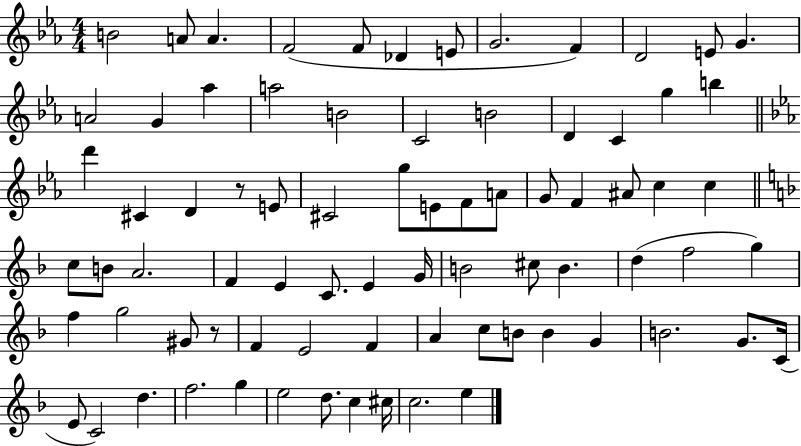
X:1
T:
M:4/4
L:1/8
K:Eb
=B4 =A =A3 | (F4 F _D2 =E | G6 F2) | D4 =E G3 |
=A4 G2 _a2 | =a4 =B4 | C4 =B4 | D2 C2 g2 =b2 ||
K:Cm
d'2 ^C2 D2 z =E | ^C4 g =E F =A | G F2 ^A c2 c2 ||
K:Dm
c =B A6 | F2 E2 C3/2 E2 G/2 | =B4 ^c =B3 | (d2 f4 g2) |
f2 g4 ^G z | F2 E4 F2 | A2 c =B =B2 G2 | =B6 G3/2 (C/2 |
E C4) d3 | f6 g2 | e4 d3/2 c2 ^c/2 | c6 e2 |]